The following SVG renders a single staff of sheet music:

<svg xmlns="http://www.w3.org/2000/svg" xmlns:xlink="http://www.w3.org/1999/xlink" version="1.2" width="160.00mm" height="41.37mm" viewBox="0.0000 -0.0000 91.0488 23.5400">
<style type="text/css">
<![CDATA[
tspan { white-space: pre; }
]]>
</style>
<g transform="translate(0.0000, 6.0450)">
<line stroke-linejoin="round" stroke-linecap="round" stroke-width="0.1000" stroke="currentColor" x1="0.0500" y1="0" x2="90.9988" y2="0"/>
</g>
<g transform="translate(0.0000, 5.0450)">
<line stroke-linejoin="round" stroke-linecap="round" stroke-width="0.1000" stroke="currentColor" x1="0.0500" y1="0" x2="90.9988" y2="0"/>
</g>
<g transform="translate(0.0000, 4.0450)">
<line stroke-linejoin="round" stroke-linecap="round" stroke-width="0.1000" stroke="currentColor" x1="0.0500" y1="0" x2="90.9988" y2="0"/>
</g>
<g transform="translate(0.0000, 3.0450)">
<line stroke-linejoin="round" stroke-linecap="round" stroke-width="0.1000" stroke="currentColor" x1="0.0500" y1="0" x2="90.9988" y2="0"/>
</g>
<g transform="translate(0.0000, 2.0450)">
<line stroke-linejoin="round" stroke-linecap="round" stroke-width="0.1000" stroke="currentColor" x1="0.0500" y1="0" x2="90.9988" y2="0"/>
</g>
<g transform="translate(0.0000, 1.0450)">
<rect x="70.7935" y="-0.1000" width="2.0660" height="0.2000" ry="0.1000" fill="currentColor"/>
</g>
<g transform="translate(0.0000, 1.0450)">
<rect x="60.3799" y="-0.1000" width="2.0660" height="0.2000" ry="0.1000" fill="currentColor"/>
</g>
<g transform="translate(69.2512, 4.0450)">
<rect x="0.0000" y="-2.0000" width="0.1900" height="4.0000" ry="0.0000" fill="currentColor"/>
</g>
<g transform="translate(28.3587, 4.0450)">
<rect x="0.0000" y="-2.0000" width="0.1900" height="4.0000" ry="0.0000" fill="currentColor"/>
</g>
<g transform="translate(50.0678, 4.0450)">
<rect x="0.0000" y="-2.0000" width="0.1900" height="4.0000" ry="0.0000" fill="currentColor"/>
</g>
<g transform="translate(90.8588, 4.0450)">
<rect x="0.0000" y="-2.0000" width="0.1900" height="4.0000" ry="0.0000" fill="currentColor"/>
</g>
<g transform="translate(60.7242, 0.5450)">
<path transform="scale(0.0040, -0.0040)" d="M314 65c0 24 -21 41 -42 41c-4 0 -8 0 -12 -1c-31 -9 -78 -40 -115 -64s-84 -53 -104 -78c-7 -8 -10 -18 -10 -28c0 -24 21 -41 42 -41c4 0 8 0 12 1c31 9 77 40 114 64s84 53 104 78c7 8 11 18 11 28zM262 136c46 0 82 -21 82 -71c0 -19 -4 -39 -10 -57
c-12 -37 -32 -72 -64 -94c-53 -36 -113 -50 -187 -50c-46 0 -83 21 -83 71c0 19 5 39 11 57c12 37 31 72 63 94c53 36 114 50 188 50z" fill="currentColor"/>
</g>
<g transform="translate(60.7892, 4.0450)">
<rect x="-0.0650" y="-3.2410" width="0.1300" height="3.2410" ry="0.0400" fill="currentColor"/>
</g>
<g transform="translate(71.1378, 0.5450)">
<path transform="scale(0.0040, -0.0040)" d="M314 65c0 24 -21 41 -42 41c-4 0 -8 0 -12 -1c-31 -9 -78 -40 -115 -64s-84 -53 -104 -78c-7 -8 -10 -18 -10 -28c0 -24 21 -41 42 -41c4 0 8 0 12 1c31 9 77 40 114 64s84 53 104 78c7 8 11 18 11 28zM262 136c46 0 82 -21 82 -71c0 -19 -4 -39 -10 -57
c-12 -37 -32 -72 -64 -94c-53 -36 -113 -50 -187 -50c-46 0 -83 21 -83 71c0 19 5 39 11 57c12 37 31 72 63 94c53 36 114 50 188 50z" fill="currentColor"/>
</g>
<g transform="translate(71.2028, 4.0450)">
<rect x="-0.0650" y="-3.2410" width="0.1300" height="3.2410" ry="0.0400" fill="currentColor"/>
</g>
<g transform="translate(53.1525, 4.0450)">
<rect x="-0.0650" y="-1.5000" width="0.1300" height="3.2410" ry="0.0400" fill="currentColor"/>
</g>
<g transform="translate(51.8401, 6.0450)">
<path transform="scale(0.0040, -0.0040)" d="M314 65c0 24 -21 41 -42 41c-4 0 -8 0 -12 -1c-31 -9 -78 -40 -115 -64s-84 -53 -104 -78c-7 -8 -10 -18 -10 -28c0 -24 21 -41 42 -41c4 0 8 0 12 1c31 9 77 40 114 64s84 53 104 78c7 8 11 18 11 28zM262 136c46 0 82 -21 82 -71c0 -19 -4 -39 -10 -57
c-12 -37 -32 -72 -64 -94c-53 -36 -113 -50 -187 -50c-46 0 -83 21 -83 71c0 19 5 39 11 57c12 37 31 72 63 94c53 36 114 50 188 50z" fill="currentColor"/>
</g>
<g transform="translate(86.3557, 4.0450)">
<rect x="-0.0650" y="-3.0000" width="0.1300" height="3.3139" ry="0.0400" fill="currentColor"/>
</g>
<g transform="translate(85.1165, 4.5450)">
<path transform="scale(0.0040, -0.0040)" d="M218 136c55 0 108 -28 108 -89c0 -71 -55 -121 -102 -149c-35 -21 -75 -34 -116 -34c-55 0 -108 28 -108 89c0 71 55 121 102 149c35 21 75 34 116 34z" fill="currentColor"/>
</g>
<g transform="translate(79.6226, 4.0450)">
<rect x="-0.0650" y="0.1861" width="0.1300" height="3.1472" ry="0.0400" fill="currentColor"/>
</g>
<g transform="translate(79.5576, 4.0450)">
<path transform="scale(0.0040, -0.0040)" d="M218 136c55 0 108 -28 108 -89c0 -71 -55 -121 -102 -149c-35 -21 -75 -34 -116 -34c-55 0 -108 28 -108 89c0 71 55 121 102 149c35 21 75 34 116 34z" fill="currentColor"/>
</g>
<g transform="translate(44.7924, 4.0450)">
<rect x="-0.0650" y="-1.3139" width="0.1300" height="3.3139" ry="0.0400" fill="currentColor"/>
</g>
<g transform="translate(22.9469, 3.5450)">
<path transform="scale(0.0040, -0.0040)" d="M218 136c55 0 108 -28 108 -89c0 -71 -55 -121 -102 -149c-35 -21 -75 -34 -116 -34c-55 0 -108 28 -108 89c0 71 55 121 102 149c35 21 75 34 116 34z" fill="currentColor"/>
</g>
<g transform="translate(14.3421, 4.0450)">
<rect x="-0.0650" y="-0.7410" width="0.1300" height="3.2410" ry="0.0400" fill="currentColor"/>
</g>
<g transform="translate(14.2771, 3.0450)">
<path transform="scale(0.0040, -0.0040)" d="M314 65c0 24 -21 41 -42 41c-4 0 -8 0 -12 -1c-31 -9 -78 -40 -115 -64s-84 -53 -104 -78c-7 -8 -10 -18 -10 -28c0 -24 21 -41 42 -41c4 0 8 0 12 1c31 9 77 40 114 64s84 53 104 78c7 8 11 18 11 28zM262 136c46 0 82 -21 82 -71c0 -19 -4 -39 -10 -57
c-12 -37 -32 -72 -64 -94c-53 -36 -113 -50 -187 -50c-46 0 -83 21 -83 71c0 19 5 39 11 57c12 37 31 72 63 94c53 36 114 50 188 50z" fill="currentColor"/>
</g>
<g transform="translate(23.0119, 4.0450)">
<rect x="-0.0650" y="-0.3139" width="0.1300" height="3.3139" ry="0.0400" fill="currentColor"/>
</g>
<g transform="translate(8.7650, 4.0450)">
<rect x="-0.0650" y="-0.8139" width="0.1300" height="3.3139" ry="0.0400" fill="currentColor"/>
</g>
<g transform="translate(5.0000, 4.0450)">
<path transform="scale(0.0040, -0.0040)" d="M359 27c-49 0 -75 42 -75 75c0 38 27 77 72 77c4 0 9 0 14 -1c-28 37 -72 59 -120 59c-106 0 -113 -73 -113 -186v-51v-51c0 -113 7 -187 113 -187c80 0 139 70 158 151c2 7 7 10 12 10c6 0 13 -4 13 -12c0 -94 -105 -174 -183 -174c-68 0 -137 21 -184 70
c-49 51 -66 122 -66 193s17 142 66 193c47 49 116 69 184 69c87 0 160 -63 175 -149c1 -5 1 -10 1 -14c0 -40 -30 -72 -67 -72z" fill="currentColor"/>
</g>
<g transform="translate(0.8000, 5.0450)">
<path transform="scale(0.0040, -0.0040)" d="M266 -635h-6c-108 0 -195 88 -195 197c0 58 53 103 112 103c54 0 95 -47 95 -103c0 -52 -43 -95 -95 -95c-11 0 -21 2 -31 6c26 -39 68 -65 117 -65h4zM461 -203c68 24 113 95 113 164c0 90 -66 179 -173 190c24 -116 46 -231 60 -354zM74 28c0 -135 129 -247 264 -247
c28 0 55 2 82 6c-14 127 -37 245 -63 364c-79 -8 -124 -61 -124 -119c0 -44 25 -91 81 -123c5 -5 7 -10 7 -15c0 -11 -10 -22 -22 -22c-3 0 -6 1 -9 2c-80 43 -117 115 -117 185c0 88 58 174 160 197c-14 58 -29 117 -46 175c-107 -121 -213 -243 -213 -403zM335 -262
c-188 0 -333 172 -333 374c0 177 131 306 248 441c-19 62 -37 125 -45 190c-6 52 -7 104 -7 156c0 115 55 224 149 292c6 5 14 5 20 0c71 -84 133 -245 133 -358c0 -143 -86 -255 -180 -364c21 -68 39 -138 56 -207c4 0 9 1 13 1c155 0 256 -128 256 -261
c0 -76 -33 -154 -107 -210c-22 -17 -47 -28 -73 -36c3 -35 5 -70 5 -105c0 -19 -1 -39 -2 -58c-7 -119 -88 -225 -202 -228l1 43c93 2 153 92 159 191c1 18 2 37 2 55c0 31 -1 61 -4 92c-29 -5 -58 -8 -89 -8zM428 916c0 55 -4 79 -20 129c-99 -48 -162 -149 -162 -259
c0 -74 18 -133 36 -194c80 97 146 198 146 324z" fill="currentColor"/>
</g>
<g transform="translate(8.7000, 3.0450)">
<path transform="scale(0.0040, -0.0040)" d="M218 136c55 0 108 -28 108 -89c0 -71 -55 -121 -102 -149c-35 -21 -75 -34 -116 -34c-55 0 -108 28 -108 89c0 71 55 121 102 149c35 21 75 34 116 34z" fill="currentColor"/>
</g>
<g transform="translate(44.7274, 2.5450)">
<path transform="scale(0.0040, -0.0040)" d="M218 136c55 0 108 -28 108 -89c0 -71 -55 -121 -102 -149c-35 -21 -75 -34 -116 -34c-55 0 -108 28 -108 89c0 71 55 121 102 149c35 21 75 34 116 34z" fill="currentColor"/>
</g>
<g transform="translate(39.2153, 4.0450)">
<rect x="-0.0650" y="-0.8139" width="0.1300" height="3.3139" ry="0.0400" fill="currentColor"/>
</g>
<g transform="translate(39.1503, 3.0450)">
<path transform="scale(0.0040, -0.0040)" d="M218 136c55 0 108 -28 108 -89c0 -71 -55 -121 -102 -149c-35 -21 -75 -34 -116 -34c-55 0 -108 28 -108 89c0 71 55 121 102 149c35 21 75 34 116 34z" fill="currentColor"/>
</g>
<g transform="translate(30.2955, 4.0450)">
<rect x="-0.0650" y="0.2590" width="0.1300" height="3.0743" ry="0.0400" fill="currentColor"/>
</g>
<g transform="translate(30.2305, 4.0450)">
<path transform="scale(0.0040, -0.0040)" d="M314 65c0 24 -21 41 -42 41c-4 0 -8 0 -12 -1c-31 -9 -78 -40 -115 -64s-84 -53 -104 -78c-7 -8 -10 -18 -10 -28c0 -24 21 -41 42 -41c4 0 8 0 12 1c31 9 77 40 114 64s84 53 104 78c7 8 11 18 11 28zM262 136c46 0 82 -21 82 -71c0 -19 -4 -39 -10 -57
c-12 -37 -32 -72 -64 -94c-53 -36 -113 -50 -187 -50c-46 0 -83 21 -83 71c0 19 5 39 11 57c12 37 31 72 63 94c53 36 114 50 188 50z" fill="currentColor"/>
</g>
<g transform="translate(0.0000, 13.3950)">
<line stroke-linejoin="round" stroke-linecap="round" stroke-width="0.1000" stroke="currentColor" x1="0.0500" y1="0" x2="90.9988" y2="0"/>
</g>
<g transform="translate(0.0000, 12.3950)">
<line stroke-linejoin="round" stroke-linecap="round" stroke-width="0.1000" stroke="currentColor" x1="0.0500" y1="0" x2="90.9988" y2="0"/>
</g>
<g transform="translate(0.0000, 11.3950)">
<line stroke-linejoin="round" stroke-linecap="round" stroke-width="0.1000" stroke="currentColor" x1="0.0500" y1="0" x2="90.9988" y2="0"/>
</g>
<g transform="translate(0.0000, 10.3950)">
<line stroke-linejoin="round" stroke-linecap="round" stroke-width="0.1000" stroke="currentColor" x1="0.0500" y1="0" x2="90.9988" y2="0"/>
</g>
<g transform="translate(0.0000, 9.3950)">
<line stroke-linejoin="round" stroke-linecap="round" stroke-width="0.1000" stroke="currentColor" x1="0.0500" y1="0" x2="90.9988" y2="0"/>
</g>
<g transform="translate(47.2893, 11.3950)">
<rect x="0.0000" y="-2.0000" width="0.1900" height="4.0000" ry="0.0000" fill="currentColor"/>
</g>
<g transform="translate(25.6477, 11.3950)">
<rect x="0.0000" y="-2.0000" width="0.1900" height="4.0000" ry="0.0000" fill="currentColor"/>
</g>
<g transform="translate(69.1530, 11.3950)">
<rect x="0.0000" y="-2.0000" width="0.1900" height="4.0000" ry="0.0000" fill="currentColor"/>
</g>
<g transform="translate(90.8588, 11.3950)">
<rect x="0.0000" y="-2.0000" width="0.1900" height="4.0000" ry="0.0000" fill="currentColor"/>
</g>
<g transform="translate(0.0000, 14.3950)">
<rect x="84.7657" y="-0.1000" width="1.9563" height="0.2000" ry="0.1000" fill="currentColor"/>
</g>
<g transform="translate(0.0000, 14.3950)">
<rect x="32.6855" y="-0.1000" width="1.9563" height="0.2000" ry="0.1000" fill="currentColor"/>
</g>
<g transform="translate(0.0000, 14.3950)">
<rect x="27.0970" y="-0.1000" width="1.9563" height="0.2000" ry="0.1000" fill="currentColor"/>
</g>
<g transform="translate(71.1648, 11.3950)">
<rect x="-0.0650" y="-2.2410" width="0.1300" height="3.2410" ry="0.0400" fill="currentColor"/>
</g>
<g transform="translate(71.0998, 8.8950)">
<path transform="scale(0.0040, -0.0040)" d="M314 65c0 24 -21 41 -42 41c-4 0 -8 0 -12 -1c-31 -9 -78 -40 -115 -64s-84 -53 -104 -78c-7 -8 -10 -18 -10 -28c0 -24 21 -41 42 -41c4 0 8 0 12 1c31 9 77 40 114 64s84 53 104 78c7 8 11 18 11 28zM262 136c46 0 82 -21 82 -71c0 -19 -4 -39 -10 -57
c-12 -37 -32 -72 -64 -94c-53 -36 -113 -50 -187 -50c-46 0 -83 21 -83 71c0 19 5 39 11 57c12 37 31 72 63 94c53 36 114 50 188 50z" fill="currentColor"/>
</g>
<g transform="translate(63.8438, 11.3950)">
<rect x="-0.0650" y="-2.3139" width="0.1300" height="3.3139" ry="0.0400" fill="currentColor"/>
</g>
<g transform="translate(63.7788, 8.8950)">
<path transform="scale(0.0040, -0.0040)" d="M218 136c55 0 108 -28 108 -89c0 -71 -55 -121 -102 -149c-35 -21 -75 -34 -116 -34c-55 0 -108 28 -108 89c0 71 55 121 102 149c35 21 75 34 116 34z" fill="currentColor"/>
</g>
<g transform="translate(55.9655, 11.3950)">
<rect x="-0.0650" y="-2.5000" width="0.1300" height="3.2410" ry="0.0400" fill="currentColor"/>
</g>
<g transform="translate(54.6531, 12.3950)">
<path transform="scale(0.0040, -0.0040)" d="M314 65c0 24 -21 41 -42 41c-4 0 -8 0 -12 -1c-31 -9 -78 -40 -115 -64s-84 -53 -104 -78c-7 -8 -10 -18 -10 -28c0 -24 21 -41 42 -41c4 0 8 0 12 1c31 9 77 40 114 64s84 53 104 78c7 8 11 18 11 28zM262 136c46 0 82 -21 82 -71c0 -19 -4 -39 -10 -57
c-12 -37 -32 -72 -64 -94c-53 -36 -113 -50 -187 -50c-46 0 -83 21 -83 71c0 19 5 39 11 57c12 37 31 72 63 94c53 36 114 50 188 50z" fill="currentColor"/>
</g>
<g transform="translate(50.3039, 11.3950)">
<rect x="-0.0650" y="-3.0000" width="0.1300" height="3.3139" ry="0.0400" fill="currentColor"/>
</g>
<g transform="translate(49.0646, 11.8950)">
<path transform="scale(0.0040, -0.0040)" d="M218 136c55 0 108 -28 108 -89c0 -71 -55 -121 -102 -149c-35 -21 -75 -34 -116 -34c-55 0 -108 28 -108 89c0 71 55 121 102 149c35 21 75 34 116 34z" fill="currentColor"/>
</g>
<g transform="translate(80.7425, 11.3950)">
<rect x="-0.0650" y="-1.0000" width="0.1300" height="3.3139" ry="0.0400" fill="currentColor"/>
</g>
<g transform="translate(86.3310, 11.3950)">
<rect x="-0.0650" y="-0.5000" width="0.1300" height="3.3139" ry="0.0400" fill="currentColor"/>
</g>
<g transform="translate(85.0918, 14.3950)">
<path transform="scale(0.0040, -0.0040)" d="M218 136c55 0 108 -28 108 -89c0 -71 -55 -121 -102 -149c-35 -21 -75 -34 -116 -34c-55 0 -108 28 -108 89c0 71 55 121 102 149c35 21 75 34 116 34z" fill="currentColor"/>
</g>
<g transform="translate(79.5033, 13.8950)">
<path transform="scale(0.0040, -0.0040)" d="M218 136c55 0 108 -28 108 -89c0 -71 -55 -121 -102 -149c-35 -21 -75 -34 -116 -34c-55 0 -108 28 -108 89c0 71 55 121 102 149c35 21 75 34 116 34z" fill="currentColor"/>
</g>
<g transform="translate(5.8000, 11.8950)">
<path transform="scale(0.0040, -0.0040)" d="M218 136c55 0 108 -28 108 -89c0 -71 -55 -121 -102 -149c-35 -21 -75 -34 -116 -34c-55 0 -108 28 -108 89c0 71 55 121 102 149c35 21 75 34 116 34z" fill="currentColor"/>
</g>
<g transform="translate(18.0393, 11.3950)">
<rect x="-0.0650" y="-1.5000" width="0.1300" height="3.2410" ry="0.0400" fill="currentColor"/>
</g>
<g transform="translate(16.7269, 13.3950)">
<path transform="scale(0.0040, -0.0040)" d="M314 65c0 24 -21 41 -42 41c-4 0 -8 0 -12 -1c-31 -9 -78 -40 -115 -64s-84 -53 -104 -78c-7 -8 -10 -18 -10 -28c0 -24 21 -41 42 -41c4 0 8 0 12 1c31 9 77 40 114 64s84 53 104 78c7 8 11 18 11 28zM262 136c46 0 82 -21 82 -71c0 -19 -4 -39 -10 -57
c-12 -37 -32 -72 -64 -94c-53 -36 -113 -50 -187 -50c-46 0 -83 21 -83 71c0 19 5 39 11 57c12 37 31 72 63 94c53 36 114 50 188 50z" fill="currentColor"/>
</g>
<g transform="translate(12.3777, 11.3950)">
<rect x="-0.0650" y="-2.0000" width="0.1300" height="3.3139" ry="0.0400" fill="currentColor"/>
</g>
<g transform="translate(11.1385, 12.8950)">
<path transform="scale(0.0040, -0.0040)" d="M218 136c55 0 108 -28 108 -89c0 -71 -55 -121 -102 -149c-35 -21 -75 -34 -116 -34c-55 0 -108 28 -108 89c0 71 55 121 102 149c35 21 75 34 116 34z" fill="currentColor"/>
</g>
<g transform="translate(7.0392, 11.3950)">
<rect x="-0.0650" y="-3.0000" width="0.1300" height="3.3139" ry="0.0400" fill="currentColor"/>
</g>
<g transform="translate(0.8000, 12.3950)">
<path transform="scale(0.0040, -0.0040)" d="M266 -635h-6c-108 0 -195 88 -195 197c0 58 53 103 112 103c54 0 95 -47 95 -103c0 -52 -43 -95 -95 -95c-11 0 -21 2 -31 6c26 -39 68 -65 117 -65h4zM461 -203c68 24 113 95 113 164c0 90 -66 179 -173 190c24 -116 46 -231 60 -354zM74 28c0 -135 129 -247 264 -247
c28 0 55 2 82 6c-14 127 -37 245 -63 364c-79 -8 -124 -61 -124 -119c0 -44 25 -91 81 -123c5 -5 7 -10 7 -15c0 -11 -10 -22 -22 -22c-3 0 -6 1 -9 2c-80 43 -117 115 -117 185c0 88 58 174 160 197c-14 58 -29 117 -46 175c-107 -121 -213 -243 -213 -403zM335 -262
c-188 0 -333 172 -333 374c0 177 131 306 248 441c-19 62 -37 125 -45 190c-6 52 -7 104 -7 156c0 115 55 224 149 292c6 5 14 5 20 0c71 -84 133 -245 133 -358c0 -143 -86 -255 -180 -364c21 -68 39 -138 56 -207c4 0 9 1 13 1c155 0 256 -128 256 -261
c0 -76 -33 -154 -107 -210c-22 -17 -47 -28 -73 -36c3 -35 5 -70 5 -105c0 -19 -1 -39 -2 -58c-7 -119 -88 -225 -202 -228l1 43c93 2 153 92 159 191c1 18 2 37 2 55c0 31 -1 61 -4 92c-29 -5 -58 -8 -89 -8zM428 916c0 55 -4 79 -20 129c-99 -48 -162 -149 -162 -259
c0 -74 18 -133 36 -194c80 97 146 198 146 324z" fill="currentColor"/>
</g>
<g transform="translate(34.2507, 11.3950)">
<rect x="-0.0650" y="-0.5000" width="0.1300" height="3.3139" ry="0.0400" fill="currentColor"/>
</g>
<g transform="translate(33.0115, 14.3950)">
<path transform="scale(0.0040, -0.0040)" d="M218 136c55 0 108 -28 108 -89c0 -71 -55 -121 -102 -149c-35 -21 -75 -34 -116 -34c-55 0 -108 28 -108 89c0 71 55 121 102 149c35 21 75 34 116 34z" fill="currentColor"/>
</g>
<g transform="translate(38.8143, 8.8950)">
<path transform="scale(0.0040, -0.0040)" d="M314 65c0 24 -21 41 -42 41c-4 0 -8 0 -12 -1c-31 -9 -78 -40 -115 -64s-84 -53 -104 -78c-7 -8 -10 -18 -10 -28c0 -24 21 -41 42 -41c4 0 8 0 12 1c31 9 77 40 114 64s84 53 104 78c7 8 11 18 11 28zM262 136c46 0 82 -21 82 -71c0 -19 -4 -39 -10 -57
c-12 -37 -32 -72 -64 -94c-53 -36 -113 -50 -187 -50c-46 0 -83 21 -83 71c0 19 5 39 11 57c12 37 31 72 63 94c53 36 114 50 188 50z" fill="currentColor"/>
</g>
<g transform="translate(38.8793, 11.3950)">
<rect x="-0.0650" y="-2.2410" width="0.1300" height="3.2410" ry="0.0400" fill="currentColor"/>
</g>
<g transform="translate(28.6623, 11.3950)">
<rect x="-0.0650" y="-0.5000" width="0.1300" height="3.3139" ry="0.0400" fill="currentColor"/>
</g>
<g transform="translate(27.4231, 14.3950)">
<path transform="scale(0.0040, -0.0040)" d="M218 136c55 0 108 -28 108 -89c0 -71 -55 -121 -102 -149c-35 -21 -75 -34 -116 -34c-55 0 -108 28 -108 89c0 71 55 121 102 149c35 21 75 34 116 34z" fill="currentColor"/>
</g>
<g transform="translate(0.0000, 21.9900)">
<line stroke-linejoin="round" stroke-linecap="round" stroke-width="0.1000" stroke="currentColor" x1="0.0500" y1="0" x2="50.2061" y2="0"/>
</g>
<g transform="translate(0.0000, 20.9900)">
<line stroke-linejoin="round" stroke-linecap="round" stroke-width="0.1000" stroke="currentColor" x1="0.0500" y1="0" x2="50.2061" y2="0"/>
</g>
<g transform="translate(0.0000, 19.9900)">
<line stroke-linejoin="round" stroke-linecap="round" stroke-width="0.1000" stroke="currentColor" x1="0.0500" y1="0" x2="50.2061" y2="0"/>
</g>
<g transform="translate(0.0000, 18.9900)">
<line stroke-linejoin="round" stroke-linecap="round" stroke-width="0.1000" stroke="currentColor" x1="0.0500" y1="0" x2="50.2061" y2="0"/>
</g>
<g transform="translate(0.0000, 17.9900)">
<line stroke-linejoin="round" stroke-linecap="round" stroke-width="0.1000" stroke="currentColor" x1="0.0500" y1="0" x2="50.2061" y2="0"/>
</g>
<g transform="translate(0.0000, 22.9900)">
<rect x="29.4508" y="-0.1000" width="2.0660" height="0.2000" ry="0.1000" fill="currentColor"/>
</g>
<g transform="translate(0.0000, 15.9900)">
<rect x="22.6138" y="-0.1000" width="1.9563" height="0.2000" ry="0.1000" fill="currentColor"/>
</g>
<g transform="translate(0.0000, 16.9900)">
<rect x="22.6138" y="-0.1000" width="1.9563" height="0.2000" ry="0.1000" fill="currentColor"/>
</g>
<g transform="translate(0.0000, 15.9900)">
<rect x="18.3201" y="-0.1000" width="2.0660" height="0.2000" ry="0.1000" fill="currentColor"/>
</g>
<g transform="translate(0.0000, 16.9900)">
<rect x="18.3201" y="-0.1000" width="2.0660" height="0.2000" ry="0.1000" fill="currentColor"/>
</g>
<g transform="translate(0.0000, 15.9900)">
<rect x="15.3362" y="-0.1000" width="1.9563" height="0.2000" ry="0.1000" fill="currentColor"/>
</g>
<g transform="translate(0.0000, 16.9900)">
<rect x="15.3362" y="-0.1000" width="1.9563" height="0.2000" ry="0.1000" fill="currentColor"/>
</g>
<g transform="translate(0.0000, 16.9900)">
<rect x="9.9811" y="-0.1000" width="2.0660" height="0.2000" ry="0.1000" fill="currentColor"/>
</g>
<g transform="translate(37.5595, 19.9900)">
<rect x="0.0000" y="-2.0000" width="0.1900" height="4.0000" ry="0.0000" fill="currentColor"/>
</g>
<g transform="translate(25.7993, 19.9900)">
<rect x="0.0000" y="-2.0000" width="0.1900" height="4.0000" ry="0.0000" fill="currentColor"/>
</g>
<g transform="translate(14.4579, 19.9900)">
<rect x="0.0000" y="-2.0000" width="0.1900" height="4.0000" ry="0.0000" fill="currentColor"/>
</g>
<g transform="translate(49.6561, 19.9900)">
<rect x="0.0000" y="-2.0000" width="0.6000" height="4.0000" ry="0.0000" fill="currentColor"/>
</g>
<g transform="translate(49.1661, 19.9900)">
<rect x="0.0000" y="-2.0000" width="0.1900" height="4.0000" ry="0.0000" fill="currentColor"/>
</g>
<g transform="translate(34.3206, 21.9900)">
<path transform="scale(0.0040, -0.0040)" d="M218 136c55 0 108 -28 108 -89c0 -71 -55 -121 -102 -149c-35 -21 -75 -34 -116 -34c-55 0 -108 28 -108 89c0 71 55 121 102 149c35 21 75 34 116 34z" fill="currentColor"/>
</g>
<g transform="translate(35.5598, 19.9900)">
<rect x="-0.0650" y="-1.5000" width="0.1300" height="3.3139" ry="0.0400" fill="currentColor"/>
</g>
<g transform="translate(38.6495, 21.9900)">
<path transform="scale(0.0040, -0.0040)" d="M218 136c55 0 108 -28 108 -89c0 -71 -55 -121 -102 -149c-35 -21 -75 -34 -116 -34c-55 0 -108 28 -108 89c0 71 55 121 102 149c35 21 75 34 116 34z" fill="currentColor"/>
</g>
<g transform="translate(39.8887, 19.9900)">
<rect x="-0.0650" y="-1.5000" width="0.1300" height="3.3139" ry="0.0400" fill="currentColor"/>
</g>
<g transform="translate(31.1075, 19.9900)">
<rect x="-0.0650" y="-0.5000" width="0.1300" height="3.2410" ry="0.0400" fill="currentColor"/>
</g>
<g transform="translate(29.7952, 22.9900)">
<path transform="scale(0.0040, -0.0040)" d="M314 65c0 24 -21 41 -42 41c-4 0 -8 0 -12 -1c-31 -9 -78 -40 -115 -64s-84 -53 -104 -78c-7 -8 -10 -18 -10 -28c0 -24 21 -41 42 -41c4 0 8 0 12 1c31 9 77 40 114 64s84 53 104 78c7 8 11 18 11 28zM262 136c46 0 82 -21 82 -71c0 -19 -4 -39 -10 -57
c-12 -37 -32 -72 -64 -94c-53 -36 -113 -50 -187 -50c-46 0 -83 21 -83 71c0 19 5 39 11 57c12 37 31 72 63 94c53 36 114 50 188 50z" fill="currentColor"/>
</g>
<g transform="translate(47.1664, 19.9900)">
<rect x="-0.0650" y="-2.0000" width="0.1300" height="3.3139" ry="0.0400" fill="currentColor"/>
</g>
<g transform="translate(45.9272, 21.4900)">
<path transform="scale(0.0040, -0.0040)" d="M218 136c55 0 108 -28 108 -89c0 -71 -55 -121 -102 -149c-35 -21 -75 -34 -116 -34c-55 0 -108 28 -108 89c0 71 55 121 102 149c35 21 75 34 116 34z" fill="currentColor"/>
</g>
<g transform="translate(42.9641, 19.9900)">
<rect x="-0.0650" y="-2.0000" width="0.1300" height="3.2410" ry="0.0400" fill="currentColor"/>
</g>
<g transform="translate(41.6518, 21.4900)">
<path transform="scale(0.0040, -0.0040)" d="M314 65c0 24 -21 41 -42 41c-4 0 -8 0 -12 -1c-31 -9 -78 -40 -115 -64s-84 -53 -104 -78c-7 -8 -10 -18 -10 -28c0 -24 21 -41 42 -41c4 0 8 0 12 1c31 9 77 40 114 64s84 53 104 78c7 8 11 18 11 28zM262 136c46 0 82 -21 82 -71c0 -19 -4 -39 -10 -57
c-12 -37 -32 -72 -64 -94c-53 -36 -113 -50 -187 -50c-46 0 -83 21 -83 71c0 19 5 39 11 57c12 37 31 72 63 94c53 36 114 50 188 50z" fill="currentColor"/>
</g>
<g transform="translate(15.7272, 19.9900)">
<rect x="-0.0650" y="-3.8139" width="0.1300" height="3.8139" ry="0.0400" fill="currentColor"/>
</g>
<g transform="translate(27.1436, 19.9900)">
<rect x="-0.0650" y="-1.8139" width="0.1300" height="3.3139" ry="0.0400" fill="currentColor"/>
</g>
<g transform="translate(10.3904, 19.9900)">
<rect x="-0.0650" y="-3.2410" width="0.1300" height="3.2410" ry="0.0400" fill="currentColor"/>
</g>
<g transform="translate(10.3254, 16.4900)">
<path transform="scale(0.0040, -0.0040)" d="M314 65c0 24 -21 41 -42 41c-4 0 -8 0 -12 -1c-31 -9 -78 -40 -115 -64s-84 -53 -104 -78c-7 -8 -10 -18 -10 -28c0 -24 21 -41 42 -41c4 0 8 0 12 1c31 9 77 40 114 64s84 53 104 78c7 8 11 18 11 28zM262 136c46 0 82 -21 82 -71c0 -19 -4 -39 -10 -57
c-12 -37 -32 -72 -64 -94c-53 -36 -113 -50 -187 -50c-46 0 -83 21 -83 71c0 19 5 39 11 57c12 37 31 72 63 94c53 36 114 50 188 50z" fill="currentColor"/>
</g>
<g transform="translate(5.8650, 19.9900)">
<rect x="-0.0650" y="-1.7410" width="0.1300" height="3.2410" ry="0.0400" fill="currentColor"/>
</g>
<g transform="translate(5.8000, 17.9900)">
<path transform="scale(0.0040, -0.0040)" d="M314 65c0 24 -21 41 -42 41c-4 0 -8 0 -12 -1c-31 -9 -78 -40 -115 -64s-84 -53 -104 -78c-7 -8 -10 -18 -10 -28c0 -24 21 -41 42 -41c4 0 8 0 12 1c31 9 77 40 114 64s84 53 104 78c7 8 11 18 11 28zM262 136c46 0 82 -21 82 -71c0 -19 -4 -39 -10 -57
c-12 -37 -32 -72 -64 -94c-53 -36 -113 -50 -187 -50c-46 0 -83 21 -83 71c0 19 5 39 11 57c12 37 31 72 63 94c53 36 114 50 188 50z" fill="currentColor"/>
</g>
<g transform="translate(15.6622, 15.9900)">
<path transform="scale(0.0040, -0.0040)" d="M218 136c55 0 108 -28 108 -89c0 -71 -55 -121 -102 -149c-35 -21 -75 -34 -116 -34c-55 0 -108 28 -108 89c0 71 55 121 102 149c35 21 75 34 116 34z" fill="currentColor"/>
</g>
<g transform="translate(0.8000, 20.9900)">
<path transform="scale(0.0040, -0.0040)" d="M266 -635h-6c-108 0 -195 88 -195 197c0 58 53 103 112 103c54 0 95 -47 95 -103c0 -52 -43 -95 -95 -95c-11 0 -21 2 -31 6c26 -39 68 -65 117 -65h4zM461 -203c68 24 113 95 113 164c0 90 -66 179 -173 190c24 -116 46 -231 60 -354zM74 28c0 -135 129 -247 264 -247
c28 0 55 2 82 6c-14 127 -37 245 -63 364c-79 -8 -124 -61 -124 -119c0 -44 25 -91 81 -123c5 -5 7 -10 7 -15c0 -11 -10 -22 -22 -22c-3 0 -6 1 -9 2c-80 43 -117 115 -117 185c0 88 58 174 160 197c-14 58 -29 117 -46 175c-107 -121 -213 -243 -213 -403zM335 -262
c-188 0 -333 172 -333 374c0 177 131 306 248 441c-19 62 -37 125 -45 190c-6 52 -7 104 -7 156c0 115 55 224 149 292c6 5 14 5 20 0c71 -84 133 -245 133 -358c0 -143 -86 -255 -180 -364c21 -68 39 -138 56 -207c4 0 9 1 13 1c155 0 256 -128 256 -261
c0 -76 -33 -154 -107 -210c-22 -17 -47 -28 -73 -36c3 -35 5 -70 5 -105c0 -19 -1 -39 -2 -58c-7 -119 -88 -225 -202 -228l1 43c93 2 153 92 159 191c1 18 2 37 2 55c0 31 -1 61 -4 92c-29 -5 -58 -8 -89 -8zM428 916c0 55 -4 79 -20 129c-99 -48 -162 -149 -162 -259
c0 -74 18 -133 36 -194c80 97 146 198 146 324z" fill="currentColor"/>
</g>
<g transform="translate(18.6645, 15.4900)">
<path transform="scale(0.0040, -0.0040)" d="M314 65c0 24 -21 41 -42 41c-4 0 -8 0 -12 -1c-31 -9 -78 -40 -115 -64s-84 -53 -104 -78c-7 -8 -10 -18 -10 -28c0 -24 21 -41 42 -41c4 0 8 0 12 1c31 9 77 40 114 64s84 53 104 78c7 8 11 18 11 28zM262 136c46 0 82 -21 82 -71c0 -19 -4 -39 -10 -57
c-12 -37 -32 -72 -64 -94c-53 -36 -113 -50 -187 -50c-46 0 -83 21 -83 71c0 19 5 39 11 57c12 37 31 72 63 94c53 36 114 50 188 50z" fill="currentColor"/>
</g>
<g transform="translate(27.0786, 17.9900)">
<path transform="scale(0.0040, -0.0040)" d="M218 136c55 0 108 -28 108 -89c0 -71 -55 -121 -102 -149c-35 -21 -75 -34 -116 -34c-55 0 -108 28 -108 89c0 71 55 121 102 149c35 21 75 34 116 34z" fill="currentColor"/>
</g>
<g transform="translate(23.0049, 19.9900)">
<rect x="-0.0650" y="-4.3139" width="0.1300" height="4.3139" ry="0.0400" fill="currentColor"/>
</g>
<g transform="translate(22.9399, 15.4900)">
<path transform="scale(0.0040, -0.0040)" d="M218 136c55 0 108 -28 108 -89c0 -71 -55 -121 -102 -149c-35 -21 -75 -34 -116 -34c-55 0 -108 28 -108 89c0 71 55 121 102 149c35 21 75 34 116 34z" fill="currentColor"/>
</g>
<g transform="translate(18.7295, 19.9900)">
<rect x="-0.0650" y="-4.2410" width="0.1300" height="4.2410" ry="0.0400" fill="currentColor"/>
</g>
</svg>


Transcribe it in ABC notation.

X:1
T:
M:C
L:1/8
K:C
d2 d4 c2 | B4 d2 e2 | E4 b4 | b4 B2 A2 |
A2 F2 E4 | C2 C2 g4 | A2 G4 g2 | g4 D2 C2 |
f4 b4 | c'2 d'4 d'2 | f2 C4 E2 | E2 F4 F2 |]